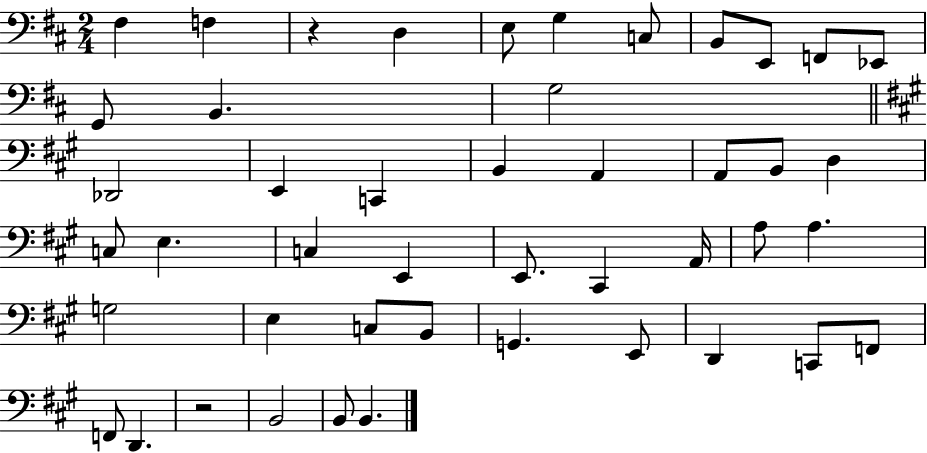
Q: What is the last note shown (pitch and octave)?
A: B2